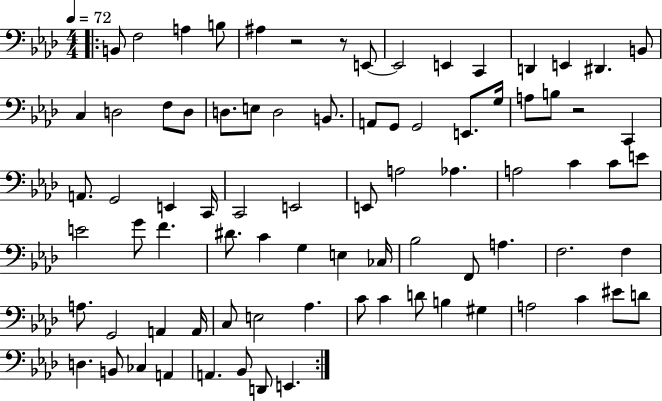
B2/e F3/h A3/q B3/e A#3/q R/h R/e E2/e E2/h E2/q C2/q D2/q E2/q D#2/q. B2/e C3/q D3/h F3/e D3/e D3/e. E3/e D3/h B2/e. A2/e G2/e G2/h E2/e. G3/s A3/e B3/e R/h C2/q A2/e. G2/h E2/q C2/s C2/h E2/h E2/e A3/h Ab3/q. A3/h C4/q C4/e E4/e E4/h G4/e F4/q. D#4/e. C4/q G3/q E3/q Cb3/s Bb3/h F2/e A3/q. F3/h. F3/q A3/e. G2/h A2/q A2/s C3/e E3/h Ab3/q. C4/e C4/q D4/e B3/q G#3/q A3/h C4/q E#4/e D4/e D3/q. B2/e Cb3/q A2/q A2/q. Bb2/e D2/e E2/q.